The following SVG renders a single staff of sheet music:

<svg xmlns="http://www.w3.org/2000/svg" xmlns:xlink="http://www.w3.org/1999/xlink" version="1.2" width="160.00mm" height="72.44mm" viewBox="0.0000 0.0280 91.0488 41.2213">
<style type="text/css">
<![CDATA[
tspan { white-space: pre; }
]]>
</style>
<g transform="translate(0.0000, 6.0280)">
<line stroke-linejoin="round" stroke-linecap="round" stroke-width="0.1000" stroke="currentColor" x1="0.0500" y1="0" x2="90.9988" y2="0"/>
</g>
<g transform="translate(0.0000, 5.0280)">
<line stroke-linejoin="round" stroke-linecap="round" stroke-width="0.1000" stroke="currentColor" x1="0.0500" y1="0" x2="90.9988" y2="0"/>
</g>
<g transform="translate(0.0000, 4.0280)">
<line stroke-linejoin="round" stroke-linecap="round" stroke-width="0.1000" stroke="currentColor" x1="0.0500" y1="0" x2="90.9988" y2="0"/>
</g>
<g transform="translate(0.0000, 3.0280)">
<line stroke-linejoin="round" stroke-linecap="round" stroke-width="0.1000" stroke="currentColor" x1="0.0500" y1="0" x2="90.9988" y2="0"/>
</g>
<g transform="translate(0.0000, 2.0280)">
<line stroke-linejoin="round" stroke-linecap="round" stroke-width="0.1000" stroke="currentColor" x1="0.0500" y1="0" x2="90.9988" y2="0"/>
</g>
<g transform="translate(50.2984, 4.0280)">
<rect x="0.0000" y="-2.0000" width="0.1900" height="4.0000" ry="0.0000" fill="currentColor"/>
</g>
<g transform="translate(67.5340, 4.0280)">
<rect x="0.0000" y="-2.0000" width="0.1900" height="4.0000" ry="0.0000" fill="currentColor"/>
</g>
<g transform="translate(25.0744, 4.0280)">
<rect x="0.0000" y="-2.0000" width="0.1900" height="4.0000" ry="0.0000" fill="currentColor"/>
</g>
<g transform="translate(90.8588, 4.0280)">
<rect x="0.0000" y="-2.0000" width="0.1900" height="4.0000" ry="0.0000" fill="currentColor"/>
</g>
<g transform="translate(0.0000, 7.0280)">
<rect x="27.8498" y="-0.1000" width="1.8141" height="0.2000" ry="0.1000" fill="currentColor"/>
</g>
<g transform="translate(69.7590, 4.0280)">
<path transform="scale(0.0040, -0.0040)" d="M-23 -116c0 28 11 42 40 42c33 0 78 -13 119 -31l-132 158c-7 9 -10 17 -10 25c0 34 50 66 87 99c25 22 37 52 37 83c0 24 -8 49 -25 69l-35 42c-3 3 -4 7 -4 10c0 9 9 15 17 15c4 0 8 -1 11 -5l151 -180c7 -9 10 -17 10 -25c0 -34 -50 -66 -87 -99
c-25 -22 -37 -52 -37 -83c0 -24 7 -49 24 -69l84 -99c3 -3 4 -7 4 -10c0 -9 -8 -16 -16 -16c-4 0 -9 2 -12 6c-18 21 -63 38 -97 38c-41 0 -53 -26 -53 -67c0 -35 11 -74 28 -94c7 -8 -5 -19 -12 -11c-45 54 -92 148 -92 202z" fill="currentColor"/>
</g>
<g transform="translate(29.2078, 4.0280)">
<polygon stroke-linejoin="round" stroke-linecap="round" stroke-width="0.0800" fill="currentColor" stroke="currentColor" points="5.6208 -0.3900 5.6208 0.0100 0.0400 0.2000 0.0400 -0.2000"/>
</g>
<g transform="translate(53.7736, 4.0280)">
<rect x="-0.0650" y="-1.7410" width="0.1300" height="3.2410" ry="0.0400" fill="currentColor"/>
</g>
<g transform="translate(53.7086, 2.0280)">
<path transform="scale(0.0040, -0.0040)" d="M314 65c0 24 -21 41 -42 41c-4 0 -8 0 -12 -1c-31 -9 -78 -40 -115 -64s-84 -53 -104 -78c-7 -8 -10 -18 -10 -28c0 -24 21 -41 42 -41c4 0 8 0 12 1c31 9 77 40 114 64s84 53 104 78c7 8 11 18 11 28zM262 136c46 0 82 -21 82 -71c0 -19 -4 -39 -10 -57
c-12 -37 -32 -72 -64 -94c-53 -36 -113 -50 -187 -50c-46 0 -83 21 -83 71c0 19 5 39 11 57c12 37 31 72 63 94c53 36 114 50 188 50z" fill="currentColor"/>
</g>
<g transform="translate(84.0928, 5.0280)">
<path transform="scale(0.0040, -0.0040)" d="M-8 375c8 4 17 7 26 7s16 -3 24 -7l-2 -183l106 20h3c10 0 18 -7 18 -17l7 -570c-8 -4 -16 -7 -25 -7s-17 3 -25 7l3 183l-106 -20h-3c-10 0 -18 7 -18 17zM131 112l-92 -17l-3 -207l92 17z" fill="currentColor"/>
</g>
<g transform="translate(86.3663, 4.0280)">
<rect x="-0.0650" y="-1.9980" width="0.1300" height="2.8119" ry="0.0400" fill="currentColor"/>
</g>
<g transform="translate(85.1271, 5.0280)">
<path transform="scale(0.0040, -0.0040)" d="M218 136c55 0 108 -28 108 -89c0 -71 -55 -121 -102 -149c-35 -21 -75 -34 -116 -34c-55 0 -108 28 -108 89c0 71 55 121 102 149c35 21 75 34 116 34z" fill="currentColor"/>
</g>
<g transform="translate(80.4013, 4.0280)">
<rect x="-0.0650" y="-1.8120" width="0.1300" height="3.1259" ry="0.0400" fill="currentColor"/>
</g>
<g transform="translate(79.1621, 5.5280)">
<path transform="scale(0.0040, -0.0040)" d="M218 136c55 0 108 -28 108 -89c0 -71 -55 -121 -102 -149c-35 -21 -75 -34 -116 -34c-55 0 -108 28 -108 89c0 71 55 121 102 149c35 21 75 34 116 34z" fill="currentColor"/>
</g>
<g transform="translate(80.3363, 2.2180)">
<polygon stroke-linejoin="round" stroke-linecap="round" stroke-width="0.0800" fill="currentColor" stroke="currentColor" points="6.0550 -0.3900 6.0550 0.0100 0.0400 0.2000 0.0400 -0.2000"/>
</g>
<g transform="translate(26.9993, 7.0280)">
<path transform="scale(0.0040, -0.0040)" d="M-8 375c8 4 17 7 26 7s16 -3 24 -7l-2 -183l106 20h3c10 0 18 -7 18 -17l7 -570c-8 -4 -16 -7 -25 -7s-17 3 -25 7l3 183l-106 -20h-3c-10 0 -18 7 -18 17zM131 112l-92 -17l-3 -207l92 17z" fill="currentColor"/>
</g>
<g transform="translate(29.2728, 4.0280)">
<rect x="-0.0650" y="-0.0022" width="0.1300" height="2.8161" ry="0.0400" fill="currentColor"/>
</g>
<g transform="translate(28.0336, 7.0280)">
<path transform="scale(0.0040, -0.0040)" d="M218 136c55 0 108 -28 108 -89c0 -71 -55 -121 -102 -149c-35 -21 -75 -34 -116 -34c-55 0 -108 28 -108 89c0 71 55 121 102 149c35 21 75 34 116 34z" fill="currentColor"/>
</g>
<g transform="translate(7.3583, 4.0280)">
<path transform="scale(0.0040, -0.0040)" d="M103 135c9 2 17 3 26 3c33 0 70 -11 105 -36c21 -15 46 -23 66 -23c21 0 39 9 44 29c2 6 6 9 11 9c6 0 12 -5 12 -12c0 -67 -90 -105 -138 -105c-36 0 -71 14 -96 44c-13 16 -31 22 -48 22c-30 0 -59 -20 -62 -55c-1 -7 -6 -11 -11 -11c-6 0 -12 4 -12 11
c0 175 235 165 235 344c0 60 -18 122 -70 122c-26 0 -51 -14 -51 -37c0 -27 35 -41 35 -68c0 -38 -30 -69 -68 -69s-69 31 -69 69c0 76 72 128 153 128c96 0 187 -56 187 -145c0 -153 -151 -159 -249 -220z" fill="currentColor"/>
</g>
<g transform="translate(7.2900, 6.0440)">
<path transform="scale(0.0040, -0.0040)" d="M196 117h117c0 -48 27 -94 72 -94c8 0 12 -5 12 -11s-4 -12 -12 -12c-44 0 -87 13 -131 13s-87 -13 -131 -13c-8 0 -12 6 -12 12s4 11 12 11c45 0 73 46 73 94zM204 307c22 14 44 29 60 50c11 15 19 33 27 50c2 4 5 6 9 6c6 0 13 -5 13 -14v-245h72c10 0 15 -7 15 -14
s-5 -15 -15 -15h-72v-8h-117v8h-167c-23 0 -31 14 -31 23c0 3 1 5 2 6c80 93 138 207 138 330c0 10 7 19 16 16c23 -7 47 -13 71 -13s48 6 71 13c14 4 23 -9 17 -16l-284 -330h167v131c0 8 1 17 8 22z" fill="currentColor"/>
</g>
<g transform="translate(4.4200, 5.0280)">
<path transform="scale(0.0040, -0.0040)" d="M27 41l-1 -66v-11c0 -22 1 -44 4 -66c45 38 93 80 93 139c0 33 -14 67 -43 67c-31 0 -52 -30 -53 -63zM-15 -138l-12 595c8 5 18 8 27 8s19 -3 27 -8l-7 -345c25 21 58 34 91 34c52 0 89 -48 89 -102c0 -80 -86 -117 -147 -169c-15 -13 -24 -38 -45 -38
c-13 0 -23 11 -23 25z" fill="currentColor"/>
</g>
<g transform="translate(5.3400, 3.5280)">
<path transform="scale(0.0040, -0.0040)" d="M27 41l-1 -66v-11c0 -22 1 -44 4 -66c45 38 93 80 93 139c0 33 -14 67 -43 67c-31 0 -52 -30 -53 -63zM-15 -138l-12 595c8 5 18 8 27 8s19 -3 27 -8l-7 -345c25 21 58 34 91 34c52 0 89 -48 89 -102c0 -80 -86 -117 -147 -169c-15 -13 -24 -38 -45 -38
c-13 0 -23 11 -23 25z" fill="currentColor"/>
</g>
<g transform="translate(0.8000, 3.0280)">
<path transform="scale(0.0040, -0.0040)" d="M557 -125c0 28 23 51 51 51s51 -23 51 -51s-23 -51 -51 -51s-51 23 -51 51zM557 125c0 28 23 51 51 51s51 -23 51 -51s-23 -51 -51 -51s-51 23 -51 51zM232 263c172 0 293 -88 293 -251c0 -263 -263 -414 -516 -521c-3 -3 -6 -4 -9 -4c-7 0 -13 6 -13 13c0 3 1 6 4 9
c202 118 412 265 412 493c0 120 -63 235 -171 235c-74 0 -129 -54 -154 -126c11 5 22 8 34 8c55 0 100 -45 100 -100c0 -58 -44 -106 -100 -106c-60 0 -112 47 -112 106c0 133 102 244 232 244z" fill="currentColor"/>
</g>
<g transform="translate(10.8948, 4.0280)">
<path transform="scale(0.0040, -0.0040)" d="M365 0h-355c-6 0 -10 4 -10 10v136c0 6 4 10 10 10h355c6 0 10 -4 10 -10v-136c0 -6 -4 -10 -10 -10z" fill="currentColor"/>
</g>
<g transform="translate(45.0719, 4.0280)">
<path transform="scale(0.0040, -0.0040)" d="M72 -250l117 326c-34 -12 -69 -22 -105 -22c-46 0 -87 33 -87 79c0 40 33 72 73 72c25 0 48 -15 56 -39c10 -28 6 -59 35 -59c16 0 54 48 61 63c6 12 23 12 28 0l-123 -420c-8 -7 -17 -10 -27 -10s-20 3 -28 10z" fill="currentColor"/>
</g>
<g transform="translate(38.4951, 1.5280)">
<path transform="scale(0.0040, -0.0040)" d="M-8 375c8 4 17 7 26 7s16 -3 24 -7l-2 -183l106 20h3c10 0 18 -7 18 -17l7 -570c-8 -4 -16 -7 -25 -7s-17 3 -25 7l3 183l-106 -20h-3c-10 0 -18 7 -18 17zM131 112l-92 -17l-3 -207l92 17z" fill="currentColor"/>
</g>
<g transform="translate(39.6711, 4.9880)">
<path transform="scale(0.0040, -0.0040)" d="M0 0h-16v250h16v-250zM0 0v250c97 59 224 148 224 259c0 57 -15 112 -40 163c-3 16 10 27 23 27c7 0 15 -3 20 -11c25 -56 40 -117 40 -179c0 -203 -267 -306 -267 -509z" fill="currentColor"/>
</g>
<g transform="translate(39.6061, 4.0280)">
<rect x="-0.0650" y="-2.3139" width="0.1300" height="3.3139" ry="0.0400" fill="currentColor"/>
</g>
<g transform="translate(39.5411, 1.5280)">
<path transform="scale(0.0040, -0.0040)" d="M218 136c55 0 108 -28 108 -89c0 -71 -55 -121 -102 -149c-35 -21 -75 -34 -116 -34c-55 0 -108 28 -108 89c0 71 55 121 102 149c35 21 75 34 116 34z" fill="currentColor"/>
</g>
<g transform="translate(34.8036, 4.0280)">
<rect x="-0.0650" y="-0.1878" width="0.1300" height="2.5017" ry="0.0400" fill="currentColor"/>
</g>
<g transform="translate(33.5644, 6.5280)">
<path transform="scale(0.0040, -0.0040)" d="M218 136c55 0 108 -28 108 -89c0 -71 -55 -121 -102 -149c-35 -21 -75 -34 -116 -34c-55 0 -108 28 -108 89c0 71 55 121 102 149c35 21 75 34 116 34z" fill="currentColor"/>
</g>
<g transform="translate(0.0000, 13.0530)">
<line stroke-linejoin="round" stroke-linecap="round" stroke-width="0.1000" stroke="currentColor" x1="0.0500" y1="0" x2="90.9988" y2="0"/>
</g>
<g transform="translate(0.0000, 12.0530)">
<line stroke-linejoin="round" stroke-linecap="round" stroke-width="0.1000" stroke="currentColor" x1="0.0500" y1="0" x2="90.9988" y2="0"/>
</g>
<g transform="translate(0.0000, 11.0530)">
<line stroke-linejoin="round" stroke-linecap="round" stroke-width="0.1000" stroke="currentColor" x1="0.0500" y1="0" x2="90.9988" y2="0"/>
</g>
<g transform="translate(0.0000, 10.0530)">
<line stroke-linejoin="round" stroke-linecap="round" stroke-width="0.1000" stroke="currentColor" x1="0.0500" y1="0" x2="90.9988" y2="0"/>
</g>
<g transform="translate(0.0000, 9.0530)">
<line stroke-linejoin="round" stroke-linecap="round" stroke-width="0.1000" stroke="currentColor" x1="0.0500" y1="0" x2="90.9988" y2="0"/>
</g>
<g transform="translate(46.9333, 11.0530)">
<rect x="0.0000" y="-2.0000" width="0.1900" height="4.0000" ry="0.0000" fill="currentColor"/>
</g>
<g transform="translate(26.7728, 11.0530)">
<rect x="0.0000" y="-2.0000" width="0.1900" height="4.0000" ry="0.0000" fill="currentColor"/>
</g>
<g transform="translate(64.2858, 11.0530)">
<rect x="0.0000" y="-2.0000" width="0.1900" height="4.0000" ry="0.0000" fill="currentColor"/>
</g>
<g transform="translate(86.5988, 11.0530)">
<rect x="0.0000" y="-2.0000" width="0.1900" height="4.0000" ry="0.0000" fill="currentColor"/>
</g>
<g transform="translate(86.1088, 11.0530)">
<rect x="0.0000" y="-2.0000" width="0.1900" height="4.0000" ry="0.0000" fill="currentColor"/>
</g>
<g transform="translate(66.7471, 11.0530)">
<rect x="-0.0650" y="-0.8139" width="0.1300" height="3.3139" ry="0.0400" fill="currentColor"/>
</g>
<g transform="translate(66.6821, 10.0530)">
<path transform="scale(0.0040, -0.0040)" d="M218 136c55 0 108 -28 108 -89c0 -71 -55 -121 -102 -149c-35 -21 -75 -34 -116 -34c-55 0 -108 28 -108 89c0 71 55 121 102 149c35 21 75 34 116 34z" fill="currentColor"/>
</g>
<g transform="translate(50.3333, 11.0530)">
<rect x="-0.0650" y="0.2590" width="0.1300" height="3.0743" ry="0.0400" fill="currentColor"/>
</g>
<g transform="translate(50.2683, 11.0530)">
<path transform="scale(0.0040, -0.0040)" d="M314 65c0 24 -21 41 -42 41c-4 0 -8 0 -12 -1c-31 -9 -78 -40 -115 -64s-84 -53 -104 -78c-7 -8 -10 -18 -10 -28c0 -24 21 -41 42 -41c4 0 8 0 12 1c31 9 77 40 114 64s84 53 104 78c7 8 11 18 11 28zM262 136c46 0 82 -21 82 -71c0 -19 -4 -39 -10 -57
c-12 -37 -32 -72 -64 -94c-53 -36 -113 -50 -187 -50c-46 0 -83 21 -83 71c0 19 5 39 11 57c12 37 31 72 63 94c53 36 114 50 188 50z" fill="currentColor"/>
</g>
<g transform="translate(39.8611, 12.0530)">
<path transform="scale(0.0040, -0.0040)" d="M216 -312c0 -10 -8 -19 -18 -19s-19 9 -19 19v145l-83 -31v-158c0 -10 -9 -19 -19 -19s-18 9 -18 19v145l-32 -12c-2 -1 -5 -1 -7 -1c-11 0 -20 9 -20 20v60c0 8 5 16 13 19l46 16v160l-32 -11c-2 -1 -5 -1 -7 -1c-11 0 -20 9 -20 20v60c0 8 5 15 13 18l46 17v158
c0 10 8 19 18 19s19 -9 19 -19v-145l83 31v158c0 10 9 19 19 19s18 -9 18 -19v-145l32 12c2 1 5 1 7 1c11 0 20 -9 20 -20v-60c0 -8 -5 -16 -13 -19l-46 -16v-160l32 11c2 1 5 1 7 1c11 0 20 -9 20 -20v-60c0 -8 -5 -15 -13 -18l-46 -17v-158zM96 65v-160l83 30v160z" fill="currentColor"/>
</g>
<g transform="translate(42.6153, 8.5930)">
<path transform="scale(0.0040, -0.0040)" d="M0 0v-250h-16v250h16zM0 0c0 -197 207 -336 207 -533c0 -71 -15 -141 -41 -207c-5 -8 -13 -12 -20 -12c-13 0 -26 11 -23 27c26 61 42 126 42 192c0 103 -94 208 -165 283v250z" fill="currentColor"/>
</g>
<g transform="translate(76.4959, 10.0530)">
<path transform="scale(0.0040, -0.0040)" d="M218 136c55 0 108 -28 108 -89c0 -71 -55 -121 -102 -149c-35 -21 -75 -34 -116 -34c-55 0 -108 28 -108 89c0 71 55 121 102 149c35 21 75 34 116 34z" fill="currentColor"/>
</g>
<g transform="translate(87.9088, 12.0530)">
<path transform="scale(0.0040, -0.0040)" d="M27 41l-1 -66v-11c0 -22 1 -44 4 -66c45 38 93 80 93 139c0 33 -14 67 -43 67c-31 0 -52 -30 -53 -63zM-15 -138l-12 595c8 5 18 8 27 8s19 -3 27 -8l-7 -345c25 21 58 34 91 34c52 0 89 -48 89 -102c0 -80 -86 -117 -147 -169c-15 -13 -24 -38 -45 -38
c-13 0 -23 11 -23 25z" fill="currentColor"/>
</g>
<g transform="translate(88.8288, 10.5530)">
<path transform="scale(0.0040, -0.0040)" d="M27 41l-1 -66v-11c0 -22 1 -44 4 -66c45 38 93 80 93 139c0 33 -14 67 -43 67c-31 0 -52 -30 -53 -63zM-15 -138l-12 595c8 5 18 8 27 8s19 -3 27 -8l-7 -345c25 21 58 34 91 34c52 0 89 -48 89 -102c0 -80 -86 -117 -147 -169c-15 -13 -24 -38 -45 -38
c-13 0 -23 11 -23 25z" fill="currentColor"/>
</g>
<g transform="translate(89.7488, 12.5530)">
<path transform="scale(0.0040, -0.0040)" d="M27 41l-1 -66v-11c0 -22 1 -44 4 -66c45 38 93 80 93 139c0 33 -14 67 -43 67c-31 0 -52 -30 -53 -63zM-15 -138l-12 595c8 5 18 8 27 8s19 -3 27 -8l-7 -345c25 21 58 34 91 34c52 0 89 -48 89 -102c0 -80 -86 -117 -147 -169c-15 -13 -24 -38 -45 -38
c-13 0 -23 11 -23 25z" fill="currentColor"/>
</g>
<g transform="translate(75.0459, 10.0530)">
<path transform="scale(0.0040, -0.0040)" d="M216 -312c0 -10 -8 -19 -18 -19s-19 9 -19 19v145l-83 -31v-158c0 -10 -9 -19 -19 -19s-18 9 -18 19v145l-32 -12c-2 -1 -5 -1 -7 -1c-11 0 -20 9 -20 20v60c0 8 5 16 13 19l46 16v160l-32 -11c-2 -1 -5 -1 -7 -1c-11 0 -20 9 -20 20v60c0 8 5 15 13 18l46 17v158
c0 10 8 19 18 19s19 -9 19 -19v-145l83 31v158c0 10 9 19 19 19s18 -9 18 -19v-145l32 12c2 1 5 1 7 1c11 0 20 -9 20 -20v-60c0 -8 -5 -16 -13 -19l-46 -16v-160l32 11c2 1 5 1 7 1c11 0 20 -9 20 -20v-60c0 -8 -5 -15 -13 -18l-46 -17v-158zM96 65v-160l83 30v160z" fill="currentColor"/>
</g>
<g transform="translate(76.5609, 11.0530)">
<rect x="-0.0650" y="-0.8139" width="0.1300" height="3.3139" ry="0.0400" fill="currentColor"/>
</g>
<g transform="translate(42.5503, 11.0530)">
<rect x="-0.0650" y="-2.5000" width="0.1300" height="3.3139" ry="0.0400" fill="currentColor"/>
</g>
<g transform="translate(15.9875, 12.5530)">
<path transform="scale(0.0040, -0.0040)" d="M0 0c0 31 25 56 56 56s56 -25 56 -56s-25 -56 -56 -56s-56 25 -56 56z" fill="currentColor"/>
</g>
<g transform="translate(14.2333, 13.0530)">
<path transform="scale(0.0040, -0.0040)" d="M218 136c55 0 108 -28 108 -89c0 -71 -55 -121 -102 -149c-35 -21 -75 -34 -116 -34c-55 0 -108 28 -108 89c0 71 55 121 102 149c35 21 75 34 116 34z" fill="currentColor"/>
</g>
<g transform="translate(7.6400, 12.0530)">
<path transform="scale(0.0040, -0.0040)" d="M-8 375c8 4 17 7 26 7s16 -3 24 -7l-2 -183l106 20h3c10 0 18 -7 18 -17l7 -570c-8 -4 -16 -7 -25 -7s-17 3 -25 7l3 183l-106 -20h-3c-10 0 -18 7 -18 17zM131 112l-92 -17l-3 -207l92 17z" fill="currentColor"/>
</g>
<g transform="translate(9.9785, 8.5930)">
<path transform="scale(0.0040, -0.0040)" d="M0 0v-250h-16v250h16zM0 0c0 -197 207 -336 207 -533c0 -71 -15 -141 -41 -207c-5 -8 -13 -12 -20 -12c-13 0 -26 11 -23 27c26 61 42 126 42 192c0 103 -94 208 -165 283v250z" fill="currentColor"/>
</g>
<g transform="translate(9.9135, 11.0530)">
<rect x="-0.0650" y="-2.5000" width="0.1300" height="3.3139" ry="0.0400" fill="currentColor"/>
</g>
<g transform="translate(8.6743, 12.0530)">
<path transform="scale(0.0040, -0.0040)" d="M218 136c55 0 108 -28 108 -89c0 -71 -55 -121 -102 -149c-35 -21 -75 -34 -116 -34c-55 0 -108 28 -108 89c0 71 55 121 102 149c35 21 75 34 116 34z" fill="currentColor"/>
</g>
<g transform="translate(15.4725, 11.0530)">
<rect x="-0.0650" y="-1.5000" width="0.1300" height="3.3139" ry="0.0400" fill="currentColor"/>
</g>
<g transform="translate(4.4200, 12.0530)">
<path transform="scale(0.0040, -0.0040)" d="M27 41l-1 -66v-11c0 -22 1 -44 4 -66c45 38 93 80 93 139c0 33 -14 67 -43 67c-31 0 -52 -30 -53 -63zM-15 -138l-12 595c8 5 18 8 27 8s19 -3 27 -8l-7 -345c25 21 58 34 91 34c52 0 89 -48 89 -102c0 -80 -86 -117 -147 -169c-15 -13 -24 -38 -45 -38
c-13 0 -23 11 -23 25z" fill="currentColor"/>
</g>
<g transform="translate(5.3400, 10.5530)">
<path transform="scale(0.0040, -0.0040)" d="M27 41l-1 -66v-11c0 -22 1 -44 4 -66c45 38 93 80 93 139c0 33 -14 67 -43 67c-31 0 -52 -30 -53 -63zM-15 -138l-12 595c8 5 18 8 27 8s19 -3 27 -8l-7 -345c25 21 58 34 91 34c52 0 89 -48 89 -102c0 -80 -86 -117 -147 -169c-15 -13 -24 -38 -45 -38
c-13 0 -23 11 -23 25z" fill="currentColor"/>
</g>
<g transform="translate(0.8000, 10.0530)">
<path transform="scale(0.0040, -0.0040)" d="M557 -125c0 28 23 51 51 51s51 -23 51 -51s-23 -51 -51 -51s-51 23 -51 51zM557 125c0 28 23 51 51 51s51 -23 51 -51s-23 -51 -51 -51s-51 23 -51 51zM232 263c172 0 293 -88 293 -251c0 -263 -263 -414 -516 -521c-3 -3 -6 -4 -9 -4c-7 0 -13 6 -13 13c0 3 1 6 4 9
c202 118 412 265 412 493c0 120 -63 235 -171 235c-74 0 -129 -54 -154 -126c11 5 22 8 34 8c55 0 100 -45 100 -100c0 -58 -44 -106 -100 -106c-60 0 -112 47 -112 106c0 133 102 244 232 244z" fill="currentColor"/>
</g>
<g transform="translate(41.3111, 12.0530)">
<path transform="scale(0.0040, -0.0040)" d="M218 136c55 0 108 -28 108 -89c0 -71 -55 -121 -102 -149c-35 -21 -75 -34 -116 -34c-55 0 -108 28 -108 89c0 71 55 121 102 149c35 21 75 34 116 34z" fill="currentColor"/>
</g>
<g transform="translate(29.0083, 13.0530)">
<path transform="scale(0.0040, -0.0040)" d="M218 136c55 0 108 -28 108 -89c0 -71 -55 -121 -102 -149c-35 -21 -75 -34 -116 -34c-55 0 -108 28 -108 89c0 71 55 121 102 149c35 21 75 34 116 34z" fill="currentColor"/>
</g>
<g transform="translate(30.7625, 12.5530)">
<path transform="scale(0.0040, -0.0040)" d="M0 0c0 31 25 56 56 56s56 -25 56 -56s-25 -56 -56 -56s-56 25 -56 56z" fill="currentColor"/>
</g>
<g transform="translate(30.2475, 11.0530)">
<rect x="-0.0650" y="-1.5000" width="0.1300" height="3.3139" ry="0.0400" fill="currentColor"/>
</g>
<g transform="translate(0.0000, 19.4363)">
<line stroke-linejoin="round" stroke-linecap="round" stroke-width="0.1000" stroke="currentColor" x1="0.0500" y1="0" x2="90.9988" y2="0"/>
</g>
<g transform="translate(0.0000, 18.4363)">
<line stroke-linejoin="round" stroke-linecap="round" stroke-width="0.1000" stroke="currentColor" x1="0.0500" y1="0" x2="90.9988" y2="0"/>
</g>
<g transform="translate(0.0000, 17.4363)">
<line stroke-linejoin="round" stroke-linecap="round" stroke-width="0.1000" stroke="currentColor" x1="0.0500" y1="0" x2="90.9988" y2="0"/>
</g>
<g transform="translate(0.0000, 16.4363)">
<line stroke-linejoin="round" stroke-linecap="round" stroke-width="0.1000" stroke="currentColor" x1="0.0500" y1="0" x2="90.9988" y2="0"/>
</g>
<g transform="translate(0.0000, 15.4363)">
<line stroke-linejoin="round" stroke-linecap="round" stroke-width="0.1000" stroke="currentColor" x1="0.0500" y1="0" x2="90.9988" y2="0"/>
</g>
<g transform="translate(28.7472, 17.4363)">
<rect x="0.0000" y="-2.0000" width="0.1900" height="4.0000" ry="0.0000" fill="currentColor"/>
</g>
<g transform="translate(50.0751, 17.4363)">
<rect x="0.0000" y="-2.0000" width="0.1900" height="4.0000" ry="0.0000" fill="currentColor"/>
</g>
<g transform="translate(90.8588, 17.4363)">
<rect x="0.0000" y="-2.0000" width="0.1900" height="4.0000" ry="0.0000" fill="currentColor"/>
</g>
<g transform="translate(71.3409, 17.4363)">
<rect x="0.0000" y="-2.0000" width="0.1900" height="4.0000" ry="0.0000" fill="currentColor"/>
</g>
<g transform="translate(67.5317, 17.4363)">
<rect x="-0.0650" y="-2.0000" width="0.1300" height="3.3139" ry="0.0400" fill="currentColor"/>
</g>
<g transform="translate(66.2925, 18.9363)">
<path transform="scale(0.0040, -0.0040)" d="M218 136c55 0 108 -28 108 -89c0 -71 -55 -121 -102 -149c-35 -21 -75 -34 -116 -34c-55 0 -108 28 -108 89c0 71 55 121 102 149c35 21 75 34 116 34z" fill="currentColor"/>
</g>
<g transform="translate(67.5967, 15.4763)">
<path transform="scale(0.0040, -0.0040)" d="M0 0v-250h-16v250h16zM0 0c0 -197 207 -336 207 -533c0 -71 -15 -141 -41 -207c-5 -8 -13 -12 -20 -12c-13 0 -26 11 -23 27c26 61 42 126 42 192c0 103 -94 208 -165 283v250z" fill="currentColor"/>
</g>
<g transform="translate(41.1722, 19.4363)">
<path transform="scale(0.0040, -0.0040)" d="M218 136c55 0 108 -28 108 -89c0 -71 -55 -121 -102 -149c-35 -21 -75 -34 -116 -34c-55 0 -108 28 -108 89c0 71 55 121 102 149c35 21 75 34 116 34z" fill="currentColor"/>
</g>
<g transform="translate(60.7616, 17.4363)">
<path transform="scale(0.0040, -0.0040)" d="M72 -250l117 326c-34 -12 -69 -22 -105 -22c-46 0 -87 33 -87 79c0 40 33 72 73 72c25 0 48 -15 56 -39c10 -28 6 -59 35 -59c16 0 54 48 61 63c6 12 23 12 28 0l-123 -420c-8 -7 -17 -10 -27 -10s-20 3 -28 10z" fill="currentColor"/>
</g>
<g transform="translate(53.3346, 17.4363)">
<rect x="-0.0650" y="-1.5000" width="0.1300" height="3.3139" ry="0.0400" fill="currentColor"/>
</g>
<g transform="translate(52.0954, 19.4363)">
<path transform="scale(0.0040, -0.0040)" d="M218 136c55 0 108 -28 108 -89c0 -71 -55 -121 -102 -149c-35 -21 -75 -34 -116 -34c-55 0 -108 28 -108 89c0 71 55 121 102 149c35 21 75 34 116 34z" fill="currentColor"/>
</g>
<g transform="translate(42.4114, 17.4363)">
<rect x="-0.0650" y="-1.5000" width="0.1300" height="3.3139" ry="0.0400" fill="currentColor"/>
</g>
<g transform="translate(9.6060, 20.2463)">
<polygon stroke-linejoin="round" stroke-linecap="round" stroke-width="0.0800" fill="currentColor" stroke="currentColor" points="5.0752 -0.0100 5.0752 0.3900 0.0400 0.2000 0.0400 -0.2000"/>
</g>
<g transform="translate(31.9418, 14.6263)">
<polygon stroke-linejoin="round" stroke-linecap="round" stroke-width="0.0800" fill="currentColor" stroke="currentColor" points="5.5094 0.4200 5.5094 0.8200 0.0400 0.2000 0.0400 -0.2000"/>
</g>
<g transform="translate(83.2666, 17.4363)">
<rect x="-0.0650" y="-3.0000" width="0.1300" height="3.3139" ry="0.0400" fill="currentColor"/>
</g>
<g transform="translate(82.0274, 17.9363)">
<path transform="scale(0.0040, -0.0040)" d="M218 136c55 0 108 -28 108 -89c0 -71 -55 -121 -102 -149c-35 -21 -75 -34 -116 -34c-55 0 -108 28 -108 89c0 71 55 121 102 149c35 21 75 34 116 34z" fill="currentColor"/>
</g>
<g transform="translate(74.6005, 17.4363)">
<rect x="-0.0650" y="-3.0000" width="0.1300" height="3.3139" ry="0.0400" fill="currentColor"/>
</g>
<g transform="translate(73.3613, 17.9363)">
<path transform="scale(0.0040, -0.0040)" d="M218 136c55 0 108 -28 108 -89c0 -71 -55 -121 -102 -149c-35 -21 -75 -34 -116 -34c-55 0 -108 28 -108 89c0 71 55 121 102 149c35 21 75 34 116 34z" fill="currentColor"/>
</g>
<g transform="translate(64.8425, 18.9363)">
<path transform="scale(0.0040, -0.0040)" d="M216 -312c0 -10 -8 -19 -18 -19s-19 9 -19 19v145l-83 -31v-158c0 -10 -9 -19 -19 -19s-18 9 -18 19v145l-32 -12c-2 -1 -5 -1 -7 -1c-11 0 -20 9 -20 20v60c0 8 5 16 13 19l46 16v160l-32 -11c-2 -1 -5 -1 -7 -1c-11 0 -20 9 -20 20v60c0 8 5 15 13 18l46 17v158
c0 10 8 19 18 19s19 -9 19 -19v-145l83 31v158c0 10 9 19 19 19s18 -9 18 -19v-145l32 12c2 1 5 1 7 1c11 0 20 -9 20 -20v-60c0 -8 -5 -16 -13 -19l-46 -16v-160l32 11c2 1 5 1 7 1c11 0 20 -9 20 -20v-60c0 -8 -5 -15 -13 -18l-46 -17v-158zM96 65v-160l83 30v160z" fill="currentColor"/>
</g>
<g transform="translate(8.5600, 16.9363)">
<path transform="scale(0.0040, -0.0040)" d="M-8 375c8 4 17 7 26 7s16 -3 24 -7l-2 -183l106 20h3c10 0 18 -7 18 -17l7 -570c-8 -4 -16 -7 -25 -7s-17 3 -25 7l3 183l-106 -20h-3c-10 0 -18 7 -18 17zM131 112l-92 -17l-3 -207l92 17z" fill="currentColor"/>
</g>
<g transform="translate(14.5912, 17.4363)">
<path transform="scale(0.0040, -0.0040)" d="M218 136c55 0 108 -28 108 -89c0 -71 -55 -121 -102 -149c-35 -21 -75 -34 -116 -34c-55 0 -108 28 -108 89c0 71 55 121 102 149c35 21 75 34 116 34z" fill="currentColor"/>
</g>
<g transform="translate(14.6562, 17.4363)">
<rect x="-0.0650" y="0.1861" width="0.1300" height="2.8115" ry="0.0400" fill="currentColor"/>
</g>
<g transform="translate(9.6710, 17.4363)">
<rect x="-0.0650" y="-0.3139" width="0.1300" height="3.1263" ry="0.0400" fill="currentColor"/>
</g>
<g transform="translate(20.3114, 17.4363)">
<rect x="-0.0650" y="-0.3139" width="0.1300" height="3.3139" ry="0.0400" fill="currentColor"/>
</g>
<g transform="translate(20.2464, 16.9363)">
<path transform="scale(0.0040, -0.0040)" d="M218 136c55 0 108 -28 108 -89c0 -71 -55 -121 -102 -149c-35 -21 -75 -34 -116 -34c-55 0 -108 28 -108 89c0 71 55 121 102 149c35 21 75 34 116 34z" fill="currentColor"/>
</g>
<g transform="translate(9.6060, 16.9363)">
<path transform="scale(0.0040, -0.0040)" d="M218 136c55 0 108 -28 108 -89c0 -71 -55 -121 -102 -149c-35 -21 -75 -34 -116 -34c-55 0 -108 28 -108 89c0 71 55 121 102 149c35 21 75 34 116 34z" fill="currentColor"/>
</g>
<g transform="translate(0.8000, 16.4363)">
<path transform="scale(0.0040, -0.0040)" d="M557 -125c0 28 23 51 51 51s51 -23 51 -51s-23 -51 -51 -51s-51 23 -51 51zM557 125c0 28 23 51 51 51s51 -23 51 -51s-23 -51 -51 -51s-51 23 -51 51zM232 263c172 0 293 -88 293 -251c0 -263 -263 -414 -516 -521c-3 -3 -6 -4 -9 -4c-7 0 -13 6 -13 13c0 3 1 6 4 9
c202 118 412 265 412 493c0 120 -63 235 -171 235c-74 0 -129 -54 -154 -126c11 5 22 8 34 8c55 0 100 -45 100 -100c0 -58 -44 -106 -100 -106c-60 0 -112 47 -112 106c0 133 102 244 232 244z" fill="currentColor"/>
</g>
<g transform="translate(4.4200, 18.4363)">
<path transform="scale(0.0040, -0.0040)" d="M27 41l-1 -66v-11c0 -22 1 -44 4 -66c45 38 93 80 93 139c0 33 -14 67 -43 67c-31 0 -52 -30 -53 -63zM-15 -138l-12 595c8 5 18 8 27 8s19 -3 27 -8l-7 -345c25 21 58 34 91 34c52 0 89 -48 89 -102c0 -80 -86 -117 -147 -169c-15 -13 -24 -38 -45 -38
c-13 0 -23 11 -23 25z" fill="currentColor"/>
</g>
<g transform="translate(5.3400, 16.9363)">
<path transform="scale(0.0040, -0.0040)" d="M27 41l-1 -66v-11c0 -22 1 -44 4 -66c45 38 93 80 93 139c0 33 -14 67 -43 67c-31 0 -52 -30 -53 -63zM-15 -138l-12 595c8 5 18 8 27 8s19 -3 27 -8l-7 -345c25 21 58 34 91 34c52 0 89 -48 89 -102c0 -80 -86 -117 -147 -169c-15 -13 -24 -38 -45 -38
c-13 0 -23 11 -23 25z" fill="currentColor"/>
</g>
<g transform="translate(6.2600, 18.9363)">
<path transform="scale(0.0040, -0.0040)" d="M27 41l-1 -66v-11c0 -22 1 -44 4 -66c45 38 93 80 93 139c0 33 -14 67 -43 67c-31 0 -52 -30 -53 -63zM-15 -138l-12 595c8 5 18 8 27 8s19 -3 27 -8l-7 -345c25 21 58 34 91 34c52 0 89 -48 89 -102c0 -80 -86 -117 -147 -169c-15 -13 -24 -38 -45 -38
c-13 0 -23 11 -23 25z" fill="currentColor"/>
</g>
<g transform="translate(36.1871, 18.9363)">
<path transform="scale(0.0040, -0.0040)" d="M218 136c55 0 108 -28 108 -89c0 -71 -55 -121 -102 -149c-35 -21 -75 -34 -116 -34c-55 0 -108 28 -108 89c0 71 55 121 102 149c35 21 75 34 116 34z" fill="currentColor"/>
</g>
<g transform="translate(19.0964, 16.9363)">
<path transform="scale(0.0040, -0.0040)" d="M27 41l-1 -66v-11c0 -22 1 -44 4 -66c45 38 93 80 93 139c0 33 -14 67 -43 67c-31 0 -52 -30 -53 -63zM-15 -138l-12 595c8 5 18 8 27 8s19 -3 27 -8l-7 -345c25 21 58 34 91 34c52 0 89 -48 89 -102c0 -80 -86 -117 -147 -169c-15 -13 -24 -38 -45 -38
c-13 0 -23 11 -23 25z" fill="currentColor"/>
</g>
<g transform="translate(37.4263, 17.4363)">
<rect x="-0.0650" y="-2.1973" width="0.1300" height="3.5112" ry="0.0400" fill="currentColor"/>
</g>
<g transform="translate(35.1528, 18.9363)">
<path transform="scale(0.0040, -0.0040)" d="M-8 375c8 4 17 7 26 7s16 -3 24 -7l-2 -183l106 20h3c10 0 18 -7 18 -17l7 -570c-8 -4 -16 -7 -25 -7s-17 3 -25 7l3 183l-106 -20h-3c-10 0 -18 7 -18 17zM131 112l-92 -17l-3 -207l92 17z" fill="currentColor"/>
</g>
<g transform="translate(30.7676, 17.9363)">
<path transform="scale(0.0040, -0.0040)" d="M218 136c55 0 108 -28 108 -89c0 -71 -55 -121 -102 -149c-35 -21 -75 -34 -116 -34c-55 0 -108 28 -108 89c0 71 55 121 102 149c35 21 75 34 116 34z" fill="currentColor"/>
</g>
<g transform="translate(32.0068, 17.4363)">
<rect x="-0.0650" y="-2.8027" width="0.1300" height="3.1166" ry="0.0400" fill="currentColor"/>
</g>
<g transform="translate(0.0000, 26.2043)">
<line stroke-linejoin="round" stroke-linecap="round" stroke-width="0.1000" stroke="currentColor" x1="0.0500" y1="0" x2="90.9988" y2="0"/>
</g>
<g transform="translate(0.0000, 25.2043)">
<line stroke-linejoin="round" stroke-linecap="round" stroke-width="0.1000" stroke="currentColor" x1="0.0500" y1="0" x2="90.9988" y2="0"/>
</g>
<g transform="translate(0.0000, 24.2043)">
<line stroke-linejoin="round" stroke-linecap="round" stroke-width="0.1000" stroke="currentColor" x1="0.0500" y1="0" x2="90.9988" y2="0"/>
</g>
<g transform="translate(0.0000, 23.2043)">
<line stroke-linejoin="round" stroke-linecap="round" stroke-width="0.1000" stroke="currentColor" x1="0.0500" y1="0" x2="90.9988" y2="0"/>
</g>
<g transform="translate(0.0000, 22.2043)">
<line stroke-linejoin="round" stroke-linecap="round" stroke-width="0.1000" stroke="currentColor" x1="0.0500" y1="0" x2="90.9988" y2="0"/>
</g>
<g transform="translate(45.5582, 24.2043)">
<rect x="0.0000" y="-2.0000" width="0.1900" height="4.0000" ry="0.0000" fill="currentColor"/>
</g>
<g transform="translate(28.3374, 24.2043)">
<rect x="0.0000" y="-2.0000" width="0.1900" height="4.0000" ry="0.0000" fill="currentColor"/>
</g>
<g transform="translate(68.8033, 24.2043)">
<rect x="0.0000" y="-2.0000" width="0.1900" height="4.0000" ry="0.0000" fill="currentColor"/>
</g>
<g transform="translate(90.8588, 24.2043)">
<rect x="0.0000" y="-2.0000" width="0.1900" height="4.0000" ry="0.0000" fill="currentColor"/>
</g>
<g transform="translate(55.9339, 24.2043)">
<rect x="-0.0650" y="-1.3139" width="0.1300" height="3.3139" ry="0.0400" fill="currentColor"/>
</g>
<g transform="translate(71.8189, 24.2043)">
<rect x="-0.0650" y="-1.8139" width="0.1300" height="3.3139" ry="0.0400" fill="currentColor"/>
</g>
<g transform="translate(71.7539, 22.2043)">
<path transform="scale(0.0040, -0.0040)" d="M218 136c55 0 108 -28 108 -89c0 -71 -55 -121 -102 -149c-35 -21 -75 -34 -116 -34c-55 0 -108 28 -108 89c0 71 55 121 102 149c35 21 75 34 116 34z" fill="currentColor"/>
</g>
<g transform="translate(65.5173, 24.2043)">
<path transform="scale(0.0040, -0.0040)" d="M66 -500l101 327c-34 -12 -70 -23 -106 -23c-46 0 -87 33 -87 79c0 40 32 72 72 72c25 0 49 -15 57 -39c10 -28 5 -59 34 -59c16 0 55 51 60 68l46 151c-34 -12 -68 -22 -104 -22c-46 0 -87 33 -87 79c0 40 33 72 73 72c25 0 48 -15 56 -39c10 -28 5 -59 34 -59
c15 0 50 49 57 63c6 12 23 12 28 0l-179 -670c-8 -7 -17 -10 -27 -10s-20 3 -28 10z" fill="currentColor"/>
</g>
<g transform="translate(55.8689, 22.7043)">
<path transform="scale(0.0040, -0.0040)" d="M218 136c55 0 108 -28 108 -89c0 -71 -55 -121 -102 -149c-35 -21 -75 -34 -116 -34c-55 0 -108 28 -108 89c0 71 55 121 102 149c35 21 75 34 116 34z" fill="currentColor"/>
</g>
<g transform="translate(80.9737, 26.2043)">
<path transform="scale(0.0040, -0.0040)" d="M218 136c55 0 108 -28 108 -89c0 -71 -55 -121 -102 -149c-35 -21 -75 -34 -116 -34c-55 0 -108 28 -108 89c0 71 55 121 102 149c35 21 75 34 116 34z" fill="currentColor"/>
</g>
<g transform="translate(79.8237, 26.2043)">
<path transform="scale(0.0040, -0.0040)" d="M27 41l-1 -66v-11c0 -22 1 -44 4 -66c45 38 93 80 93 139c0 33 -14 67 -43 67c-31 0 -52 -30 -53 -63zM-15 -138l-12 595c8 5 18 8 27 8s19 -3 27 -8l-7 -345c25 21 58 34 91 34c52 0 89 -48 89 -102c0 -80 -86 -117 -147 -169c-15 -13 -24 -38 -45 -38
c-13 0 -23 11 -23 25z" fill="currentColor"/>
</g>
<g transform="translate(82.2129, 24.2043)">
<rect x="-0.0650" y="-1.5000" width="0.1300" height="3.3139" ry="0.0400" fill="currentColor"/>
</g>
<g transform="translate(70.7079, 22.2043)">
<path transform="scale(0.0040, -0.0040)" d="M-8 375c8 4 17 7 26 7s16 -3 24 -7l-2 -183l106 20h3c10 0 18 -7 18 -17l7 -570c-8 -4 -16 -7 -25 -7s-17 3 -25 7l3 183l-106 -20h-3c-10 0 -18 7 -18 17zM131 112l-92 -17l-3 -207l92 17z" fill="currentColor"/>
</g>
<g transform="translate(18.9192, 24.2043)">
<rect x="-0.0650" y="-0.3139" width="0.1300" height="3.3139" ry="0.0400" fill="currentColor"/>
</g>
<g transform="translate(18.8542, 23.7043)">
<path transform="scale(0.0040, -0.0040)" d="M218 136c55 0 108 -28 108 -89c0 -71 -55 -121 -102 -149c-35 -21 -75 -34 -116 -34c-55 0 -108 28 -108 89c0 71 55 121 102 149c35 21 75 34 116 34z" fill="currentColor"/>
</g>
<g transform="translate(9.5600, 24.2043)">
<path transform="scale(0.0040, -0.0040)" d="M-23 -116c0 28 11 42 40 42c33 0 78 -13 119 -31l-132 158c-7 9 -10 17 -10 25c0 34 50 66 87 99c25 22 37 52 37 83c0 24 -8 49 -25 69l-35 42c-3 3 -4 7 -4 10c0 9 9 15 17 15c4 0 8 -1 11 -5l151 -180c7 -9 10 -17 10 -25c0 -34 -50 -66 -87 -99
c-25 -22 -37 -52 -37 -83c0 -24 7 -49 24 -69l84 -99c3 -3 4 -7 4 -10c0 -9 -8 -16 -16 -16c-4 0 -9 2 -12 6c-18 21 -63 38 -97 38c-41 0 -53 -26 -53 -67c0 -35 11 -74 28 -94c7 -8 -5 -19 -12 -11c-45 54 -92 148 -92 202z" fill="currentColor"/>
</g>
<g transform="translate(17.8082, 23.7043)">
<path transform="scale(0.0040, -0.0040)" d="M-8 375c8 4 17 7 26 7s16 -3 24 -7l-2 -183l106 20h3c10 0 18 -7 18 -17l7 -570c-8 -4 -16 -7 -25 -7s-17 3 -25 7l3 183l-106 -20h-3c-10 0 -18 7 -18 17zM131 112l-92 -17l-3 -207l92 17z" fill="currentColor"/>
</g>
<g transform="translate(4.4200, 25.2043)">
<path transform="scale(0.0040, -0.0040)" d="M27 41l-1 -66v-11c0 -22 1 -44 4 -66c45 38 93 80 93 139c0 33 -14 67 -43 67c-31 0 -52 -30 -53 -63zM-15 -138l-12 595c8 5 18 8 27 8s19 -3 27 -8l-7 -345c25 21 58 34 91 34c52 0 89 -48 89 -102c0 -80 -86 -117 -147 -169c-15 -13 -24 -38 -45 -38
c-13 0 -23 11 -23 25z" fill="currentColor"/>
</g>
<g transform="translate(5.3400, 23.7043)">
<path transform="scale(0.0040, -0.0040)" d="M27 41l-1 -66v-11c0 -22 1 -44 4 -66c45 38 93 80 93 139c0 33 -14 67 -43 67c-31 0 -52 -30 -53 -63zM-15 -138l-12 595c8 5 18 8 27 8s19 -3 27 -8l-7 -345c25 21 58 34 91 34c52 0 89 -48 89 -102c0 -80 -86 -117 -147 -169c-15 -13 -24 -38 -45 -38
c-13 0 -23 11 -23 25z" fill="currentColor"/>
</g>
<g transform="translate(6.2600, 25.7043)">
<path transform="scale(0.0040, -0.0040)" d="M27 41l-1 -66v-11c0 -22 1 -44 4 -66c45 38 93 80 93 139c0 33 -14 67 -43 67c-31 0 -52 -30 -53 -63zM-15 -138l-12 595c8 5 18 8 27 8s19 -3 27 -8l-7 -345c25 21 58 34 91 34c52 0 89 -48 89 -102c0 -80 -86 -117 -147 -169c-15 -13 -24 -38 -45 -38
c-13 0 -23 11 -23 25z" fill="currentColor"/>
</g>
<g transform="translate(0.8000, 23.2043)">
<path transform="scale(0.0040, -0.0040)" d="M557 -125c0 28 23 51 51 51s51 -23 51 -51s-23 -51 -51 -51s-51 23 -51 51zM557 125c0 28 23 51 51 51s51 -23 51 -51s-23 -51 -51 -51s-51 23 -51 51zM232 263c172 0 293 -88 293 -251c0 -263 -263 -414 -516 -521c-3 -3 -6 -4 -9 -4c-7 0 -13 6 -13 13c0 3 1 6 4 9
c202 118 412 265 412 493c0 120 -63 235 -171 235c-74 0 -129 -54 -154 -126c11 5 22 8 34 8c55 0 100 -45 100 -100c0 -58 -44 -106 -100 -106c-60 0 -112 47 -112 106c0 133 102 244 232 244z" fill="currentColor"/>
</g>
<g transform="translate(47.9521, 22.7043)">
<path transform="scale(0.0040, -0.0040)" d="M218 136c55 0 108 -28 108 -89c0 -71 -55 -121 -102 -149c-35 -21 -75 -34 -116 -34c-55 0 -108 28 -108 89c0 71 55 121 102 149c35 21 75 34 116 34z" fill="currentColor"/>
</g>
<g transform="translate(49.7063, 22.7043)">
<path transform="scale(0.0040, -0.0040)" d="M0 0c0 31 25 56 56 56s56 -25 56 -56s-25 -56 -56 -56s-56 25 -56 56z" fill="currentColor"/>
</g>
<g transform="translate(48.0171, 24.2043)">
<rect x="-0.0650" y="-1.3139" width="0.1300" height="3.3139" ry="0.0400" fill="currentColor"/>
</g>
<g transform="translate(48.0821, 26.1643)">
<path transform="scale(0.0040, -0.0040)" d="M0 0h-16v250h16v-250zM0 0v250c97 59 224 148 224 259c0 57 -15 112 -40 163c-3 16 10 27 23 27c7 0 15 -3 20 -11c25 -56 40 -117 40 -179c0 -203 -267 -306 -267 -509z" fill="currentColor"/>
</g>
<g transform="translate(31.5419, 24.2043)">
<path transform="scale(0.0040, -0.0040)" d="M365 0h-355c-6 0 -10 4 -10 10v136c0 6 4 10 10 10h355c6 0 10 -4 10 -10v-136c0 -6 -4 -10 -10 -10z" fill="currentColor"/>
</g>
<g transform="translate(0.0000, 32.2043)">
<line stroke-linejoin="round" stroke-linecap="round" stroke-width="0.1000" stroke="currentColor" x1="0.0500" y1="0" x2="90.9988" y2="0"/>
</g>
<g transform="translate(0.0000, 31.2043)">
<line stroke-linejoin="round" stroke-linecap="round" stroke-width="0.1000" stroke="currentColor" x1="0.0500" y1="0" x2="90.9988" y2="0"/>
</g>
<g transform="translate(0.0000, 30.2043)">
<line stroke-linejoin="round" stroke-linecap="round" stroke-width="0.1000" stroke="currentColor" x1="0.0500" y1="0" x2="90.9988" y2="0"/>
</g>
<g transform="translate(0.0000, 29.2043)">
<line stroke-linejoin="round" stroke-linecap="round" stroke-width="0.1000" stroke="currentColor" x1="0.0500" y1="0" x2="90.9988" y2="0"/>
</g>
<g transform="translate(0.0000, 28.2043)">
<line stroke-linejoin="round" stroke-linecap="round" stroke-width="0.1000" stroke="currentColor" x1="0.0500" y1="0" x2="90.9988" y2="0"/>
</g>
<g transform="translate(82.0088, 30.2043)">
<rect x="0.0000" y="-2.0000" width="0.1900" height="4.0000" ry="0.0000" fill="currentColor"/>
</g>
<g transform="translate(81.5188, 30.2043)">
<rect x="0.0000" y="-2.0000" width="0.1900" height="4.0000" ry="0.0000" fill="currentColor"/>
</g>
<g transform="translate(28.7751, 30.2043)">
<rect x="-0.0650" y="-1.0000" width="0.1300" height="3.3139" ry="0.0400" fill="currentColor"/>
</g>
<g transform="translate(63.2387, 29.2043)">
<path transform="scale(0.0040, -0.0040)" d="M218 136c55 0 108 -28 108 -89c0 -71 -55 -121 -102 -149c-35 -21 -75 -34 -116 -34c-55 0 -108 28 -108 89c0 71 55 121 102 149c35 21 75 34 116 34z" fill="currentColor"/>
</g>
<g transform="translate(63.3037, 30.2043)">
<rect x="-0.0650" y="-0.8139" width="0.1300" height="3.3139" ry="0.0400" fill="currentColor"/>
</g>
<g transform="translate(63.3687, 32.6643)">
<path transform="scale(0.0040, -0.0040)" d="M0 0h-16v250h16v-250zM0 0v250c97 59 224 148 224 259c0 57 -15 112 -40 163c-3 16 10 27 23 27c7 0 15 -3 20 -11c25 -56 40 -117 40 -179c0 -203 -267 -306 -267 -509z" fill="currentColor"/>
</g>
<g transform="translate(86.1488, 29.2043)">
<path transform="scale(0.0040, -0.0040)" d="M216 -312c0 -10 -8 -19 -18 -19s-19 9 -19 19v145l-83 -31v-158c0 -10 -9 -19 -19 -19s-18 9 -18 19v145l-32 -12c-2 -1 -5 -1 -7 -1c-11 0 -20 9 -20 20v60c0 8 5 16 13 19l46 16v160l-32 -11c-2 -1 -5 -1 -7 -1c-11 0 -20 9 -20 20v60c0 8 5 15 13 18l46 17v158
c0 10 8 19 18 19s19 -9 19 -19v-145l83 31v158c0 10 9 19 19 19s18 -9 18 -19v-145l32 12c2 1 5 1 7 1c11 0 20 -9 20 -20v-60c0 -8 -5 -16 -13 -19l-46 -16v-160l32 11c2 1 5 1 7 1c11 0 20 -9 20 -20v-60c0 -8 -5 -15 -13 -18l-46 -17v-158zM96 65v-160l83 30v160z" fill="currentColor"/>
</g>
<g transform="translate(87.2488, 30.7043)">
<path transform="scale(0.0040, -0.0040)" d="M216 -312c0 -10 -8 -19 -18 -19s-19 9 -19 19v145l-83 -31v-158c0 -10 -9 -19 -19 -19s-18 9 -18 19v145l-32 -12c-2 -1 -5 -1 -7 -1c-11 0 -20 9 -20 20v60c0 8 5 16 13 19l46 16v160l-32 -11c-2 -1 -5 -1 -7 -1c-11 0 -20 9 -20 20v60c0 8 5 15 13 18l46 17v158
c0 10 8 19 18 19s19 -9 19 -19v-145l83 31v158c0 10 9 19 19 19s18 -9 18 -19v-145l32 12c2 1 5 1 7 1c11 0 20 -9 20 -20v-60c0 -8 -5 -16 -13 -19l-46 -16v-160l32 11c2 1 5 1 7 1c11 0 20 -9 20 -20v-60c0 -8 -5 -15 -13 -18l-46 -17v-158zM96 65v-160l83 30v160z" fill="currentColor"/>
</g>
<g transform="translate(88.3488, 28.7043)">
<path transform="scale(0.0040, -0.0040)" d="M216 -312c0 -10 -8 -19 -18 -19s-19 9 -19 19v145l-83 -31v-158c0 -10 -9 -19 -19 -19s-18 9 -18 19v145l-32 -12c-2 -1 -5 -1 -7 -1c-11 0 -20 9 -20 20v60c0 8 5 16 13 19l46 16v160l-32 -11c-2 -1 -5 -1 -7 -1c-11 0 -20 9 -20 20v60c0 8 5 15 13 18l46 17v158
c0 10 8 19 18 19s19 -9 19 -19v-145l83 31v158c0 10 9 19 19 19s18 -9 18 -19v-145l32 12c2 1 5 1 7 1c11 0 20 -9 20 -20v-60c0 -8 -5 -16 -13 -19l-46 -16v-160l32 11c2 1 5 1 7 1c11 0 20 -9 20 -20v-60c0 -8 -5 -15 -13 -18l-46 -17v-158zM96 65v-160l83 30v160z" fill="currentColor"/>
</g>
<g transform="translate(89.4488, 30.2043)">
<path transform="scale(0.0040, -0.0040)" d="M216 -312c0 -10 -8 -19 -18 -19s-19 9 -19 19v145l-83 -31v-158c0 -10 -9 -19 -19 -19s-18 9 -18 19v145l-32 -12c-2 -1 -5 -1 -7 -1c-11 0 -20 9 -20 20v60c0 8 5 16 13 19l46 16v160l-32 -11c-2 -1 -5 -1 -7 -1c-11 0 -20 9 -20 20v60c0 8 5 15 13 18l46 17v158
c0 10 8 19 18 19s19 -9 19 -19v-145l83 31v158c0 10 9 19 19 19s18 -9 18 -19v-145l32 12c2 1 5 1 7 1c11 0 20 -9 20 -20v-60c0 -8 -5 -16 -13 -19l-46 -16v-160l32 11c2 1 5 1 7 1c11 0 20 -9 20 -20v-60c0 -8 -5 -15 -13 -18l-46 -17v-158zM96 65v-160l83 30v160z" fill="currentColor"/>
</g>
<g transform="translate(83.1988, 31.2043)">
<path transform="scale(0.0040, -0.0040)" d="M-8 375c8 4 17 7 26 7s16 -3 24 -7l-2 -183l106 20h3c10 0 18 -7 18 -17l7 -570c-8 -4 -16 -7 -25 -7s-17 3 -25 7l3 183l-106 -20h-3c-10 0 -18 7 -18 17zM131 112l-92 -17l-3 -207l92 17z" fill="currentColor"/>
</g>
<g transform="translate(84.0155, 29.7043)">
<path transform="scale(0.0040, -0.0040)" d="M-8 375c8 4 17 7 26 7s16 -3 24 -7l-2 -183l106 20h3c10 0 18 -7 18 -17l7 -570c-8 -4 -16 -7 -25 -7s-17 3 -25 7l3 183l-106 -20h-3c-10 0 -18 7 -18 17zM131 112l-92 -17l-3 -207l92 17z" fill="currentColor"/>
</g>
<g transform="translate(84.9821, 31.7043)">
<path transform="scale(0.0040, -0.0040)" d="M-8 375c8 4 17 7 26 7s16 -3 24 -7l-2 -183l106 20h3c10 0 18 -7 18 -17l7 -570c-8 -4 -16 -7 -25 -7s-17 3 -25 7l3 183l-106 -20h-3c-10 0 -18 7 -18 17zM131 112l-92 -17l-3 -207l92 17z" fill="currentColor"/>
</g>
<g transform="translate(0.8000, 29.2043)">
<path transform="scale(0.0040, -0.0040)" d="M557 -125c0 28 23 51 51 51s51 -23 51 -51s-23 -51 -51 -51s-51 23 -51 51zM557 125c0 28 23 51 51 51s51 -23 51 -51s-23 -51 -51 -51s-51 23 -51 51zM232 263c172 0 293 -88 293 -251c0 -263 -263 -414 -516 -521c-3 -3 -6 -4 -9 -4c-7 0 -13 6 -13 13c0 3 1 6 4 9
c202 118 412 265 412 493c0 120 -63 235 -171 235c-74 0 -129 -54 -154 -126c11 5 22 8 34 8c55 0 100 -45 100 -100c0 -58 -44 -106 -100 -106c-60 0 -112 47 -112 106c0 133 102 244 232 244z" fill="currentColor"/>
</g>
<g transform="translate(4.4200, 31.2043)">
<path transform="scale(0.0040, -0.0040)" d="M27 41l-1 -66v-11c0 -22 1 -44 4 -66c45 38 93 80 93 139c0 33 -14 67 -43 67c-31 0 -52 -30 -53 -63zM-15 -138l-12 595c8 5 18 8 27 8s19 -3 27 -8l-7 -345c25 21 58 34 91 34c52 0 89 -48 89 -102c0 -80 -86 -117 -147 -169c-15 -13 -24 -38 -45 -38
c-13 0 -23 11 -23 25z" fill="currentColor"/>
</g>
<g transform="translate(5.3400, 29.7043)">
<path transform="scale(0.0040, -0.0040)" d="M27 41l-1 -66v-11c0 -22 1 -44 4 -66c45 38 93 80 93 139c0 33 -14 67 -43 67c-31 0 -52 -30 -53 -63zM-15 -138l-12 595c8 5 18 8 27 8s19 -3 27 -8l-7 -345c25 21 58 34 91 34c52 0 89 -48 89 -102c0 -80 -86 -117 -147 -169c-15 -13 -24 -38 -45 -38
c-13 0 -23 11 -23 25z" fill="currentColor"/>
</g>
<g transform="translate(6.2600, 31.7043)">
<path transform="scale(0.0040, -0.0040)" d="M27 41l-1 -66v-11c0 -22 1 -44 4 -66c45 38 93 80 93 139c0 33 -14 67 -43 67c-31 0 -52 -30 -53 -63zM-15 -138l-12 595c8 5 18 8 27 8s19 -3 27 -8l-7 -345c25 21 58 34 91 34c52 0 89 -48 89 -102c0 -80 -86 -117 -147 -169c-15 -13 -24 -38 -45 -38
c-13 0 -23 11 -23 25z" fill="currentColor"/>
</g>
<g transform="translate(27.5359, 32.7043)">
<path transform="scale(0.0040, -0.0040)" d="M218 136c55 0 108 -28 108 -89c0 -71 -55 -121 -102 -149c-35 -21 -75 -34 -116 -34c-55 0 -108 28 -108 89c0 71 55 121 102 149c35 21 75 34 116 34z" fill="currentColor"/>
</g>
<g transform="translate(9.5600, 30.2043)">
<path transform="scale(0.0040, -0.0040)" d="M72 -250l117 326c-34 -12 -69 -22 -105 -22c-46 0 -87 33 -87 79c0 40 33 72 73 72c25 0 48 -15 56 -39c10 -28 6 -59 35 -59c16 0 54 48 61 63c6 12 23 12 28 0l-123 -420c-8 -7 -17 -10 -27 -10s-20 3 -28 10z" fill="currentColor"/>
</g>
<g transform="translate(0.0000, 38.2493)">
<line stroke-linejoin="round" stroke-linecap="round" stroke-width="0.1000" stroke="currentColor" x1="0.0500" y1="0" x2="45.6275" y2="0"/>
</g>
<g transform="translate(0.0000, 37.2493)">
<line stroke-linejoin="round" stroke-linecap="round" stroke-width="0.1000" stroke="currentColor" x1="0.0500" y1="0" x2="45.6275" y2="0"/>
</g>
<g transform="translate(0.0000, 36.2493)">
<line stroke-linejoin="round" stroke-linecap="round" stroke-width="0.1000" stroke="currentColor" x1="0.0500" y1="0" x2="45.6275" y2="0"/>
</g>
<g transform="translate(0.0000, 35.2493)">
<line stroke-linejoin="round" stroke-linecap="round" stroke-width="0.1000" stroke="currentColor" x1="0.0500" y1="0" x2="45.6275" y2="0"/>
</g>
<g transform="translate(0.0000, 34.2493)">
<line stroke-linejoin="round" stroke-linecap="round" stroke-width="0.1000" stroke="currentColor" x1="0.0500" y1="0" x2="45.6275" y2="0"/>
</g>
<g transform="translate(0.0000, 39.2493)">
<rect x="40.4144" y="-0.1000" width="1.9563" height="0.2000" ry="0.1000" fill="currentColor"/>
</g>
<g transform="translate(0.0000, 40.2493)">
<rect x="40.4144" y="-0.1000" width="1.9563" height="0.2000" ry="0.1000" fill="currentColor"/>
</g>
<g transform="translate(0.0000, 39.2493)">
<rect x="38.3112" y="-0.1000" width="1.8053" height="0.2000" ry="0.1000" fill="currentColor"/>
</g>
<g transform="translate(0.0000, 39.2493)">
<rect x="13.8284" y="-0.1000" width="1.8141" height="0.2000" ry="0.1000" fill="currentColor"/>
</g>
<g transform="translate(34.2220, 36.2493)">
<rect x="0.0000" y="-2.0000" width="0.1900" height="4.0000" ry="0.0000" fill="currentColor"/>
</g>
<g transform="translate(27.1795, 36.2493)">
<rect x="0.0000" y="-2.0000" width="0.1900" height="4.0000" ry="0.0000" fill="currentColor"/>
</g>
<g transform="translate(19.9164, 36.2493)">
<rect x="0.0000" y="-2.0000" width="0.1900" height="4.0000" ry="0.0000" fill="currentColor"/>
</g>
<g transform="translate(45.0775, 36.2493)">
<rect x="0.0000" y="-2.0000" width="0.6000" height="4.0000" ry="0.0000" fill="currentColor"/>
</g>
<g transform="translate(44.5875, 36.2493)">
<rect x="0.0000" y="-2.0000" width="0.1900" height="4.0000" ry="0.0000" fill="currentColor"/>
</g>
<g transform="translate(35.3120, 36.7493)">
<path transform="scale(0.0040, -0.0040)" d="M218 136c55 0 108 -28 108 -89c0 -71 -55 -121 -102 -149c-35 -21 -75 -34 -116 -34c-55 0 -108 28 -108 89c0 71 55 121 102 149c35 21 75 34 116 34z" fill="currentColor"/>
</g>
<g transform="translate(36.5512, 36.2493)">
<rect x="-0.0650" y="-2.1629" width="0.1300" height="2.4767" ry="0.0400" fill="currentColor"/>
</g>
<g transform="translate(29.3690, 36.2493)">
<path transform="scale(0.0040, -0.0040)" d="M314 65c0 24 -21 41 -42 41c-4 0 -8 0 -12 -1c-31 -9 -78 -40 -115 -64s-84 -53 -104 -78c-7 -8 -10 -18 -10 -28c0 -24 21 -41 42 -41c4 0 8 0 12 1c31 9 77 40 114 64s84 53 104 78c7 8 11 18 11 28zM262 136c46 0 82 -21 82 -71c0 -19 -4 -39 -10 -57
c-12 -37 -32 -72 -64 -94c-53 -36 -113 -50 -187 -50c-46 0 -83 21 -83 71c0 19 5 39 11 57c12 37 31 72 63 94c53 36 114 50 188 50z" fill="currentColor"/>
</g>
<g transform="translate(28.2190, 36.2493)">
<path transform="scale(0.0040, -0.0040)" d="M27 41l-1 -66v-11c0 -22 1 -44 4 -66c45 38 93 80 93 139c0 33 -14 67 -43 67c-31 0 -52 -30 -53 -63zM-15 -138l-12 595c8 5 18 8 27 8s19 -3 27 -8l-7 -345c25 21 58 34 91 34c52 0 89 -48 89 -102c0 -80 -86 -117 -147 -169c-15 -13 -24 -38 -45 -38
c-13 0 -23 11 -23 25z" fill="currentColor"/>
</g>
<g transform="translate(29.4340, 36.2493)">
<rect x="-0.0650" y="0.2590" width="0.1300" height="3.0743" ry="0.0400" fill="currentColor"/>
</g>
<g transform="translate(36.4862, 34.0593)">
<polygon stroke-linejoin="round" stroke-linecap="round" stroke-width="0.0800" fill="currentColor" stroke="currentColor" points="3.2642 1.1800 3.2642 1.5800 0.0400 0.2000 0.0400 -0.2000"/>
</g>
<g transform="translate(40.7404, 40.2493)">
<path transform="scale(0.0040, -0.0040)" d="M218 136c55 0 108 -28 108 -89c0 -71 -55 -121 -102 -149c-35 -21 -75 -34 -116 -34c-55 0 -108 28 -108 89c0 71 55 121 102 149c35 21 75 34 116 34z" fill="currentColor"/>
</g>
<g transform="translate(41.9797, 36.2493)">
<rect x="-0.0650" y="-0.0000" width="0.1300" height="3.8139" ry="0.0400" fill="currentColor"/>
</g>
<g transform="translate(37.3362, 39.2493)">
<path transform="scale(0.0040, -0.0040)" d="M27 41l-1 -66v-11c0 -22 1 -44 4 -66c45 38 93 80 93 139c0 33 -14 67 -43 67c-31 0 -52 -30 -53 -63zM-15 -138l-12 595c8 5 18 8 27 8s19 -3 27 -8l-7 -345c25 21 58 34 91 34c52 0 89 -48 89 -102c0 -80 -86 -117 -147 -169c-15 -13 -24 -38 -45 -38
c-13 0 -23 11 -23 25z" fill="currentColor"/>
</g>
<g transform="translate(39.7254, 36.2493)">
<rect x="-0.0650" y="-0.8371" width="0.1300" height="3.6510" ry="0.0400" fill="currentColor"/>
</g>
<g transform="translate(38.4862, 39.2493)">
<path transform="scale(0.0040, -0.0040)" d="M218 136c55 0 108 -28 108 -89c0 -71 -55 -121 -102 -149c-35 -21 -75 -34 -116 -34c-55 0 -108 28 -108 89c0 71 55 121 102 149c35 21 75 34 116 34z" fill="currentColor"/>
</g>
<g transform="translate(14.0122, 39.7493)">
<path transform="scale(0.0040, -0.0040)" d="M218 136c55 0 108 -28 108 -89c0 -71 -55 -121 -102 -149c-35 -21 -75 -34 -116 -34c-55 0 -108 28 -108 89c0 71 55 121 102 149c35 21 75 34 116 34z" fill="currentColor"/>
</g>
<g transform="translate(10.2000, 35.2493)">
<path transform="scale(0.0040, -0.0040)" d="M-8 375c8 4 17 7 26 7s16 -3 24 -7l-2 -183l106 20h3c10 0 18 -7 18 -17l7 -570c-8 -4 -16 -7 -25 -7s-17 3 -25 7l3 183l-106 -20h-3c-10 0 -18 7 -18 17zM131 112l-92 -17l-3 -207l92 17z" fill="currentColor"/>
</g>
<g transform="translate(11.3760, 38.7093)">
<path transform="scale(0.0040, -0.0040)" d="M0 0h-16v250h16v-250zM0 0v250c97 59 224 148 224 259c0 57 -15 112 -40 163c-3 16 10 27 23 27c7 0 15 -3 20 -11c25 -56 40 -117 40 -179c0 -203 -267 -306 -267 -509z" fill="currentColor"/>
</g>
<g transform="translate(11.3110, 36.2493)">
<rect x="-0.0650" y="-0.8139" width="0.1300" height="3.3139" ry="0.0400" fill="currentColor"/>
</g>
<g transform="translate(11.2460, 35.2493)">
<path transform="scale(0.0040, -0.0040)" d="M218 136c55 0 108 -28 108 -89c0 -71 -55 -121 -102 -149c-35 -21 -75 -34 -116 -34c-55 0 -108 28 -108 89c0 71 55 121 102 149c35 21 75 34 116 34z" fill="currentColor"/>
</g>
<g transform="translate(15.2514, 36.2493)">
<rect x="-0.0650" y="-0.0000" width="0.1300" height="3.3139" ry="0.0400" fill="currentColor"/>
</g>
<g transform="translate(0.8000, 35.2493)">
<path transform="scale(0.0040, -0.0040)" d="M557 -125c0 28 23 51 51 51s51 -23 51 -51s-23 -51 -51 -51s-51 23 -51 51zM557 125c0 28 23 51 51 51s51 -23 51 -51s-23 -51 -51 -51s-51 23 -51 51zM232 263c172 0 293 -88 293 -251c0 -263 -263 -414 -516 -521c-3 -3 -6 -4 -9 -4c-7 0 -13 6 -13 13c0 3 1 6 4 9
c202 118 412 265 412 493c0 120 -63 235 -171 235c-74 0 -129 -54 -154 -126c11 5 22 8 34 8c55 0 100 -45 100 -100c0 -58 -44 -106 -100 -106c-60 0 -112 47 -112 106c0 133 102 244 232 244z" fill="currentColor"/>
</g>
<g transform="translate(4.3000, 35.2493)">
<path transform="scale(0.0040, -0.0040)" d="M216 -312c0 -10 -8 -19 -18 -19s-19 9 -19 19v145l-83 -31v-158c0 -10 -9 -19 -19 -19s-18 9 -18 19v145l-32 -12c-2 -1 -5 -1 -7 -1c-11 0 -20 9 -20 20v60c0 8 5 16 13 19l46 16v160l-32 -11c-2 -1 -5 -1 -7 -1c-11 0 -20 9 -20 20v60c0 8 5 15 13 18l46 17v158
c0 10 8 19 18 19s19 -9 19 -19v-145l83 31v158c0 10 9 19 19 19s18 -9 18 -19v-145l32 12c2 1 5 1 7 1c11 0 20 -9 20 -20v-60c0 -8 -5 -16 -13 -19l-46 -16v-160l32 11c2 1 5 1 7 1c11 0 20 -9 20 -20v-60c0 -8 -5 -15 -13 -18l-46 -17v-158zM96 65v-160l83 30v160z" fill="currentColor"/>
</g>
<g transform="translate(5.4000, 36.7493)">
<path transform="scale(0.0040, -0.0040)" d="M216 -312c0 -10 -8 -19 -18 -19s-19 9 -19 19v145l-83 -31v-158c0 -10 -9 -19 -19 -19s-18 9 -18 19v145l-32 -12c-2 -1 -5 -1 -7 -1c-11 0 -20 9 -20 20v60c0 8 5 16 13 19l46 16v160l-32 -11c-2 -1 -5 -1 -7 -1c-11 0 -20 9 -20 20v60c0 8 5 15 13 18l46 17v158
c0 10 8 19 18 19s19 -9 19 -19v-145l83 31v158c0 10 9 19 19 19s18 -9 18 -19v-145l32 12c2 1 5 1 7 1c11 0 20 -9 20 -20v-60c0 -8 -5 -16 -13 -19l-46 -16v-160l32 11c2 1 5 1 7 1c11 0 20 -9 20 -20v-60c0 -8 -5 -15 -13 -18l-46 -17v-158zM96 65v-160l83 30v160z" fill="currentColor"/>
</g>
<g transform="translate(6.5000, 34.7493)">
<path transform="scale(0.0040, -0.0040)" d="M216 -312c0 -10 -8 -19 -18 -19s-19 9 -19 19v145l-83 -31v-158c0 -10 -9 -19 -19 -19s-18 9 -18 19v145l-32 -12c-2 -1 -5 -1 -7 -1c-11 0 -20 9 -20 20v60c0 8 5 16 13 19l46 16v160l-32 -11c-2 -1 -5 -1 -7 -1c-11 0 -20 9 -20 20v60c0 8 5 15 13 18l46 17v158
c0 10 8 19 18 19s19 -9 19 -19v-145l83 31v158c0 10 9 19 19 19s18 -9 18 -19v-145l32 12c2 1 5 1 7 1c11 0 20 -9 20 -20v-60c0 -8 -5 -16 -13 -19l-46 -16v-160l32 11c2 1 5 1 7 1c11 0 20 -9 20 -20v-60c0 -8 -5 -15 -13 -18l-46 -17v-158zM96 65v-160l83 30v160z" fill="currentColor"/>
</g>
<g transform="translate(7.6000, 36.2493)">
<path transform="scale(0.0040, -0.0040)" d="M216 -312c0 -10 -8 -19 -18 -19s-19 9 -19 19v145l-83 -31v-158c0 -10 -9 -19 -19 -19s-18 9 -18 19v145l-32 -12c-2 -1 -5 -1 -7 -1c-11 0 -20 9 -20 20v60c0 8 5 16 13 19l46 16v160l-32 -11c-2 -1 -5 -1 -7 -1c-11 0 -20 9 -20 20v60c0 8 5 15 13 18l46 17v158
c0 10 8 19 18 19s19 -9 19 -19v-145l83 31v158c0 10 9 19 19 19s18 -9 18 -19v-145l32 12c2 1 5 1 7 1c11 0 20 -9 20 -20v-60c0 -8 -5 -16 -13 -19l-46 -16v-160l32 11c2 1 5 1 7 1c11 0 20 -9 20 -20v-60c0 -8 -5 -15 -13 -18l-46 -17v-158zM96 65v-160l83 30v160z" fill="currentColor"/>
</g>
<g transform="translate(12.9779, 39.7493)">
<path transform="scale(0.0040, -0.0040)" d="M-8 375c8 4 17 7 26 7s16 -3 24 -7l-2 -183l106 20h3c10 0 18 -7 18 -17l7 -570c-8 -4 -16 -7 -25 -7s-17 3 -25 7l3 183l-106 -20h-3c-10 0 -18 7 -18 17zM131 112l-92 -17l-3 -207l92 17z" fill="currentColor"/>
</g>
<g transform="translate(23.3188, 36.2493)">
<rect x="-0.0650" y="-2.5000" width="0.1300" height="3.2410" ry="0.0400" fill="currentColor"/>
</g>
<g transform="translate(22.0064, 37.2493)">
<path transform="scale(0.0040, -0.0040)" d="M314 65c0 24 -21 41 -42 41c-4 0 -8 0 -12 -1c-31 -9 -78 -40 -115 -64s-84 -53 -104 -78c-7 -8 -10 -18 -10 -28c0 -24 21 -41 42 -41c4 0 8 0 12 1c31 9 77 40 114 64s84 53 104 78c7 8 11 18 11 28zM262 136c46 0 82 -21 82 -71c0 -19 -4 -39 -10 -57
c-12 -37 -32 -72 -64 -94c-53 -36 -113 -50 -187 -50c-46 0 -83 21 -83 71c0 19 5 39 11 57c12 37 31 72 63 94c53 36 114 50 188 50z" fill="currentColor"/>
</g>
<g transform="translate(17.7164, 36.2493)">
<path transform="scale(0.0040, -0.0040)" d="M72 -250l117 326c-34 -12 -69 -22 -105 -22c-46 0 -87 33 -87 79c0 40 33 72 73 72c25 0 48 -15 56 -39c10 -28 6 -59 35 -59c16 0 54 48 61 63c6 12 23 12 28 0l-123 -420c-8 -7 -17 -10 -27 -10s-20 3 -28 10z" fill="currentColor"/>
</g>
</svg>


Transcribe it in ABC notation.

X:1
T:
M:2/4
L:1/8
K:Bb clef=bass
z4 | =E,, F,, =B, z | A,4 | z2 A,, =B,, |
=B,, G,,3 | G,,3 ^B,, | D,4 | F,2 ^F,2 ||
K:Eb clef=bass
=E, D, _E,2 | C, =A,, G,,2 | G,,2 z ^A,, | C,2 C,2 |
z2 =E,2 | z4 | G,3/2 G,2 z/2 | =A,2 _G,,2 |
z F,,2 F, ||
K:E clef=bass
=F, =D,,2 z | B,,4 | _D,4 | C, _E,, C,,2 |]